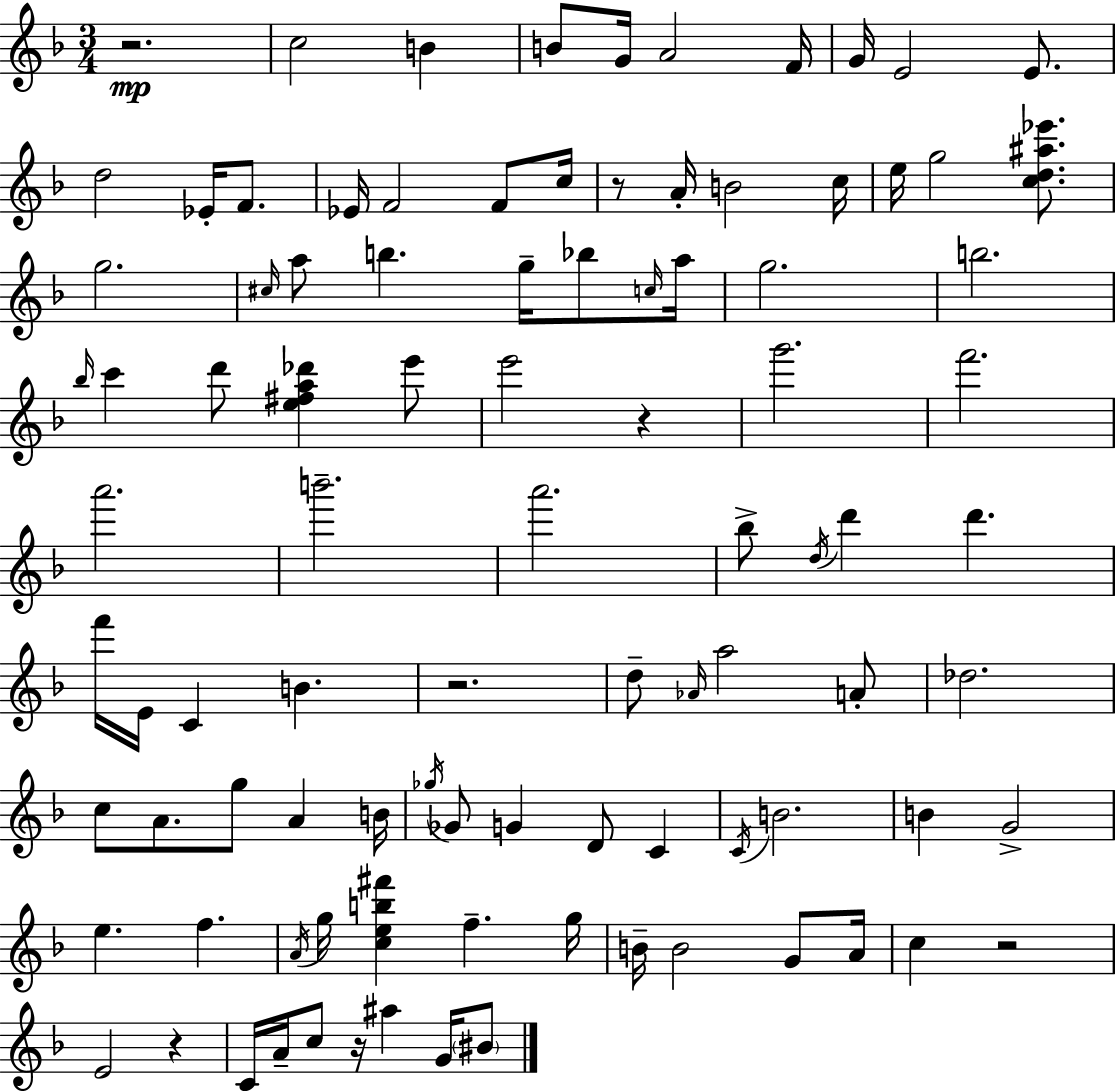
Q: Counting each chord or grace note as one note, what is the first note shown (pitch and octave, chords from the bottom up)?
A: C5